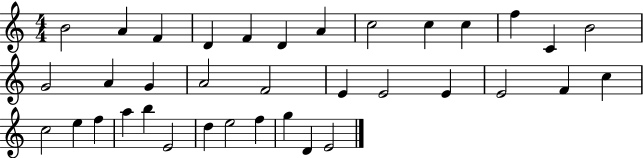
{
  \clef treble
  \numericTimeSignature
  \time 4/4
  \key c \major
  b'2 a'4 f'4 | d'4 f'4 d'4 a'4 | c''2 c''4 c''4 | f''4 c'4 b'2 | \break g'2 a'4 g'4 | a'2 f'2 | e'4 e'2 e'4 | e'2 f'4 c''4 | \break c''2 e''4 f''4 | a''4 b''4 e'2 | d''4 e''2 f''4 | g''4 d'4 e'2 | \break \bar "|."
}